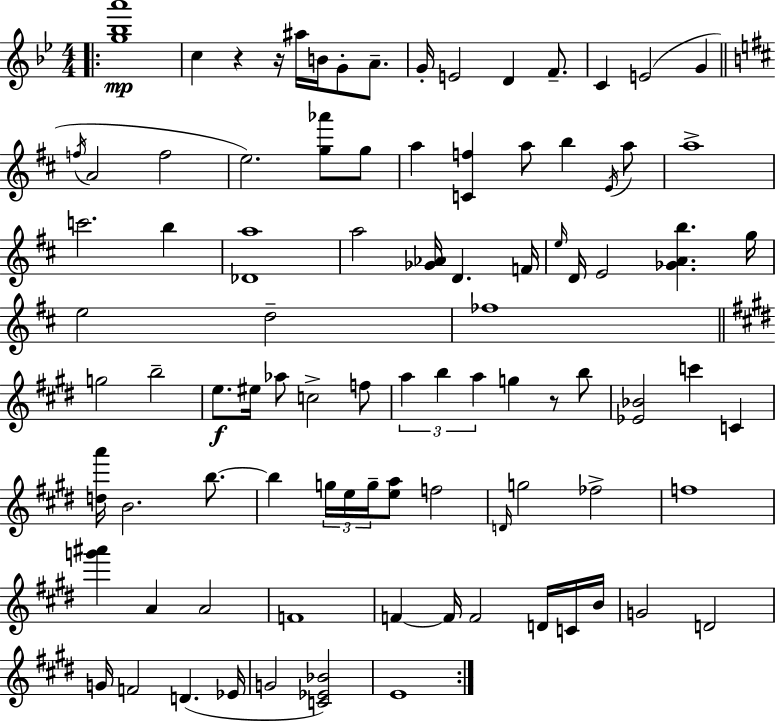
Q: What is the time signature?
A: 4/4